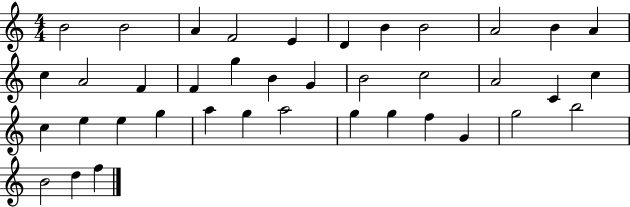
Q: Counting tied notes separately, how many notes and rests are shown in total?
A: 39